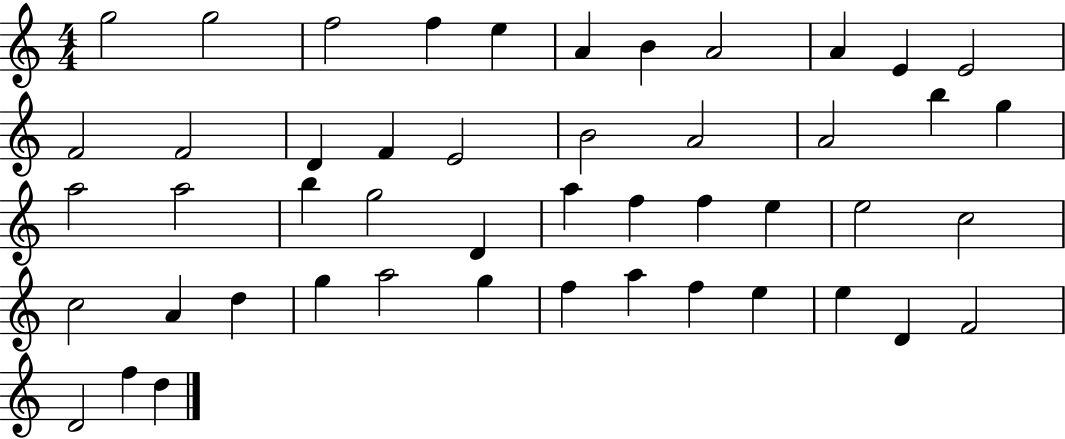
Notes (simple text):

G5/h G5/h F5/h F5/q E5/q A4/q B4/q A4/h A4/q E4/q E4/h F4/h F4/h D4/q F4/q E4/h B4/h A4/h A4/h B5/q G5/q A5/h A5/h B5/q G5/h D4/q A5/q F5/q F5/q E5/q E5/h C5/h C5/h A4/q D5/q G5/q A5/h G5/q F5/q A5/q F5/q E5/q E5/q D4/q F4/h D4/h F5/q D5/q